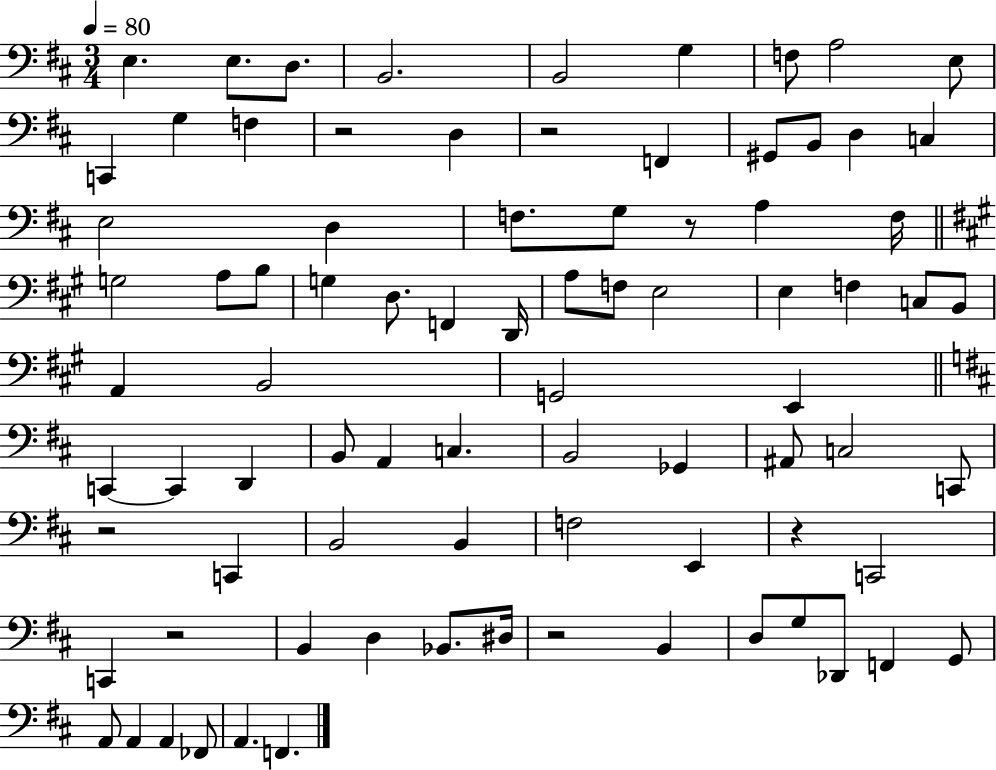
{
  \clef bass
  \numericTimeSignature
  \time 3/4
  \key d \major
  \tempo 4 = 80
  e4. e8. d8. | b,2. | b,2 g4 | f8 a2 e8 | \break c,4 g4 f4 | r2 d4 | r2 f,4 | gis,8 b,8 d4 c4 | \break e2 d4 | f8. g8 r8 a4 f16 | \bar "||" \break \key a \major g2 a8 b8 | g4 d8. f,4 d,16 | a8 f8 e2 | e4 f4 c8 b,8 | \break a,4 b,2 | g,2 e,4 | \bar "||" \break \key b \minor c,4~ c,4 d,4 | b,8 a,4 c4. | b,2 ges,4 | ais,8 c2 c,8 | \break r2 c,4 | b,2 b,4 | f2 e,4 | r4 c,2 | \break c,4 r2 | b,4 d4 bes,8. dis16 | r2 b,4 | d8 g8 des,8 f,4 g,8 | \break a,8 a,4 a,4 fes,8 | a,4. f,4. | \bar "|."
}